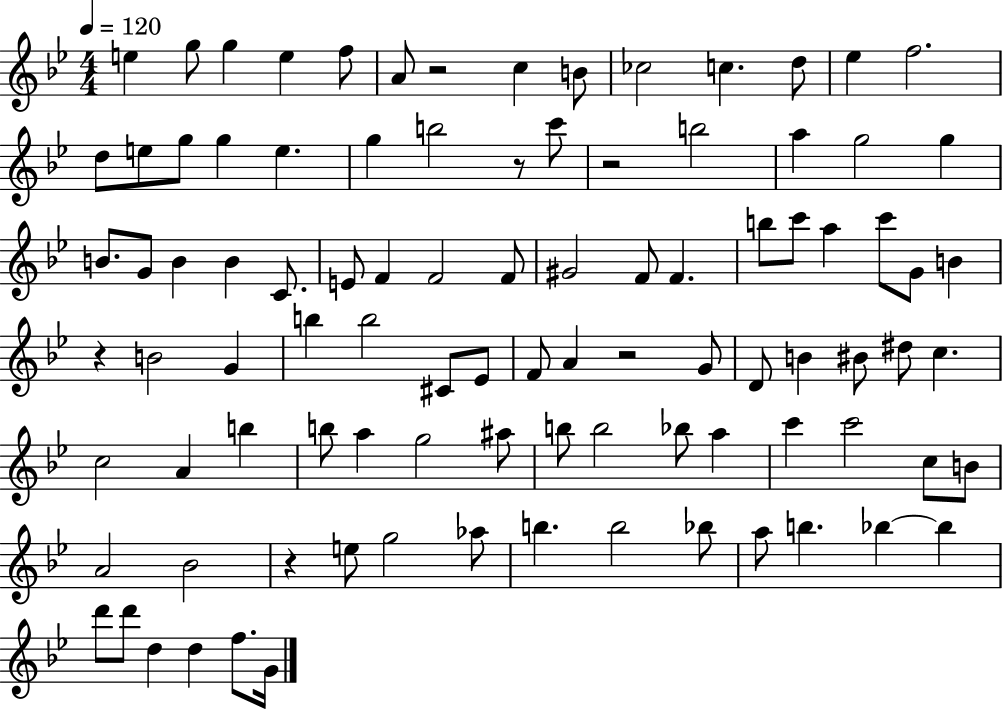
E5/q G5/e G5/q E5/q F5/e A4/e R/h C5/q B4/e Cb5/h C5/q. D5/e Eb5/q F5/h. D5/e E5/e G5/e G5/q E5/q. G5/q B5/h R/e C6/e R/h B5/h A5/q G5/h G5/q B4/e. G4/e B4/q B4/q C4/e. E4/e F4/q F4/h F4/e G#4/h F4/e F4/q. B5/e C6/e A5/q C6/e G4/e B4/q R/q B4/h G4/q B5/q B5/h C#4/e Eb4/e F4/e A4/q R/h G4/e D4/e B4/q B#4/e D#5/e C5/q. C5/h A4/q B5/q B5/e A5/q G5/h A#5/e B5/e B5/h Bb5/e A5/q C6/q C6/h C5/e B4/e A4/h Bb4/h R/q E5/e G5/h Ab5/e B5/q. B5/h Bb5/e A5/e B5/q. Bb5/q Bb5/q D6/e D6/e D5/q D5/q F5/e. G4/s